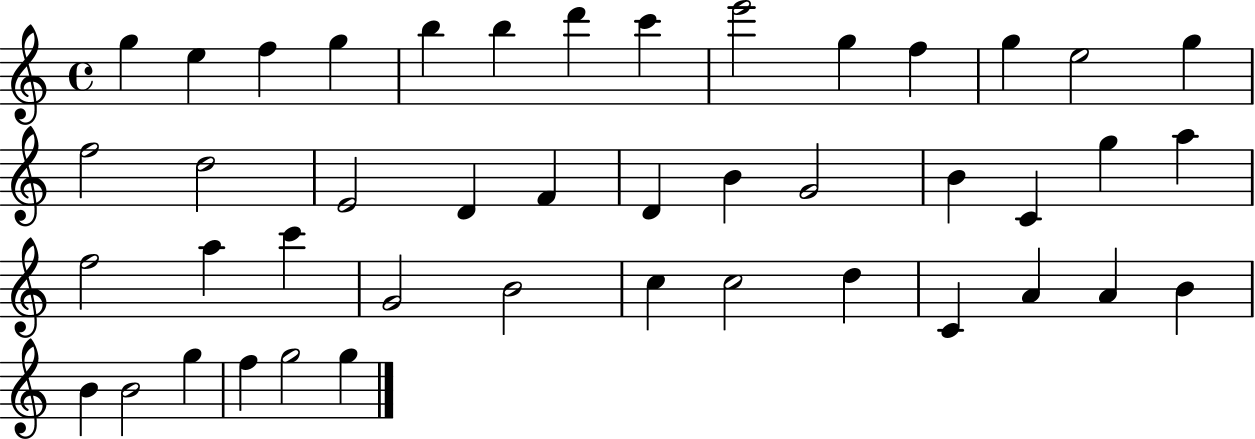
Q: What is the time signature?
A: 4/4